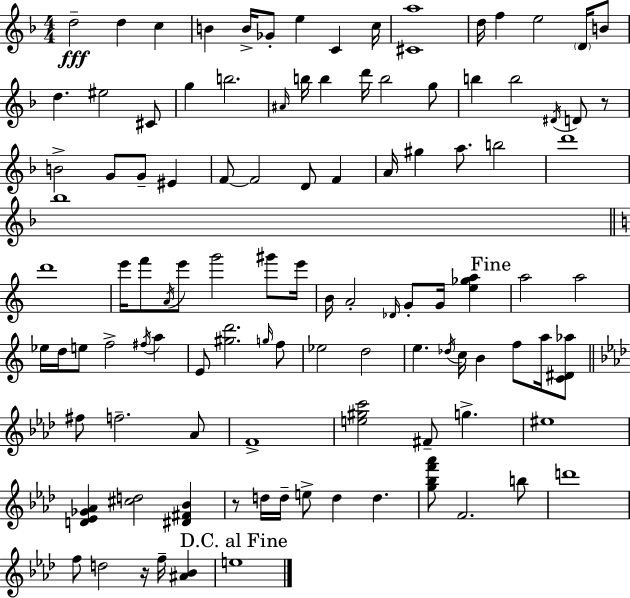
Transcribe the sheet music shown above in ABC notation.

X:1
T:
M:4/4
L:1/8
K:Dm
!fff!!tenuto!d4 d2 c2 | =B2 !accent!=B/2 ._G e2 C2 c/2 | [^Ca]8 | d/2 f2 e4 D/2 =B |
d3 ^e4 ^C | g2 =b6 | {^A/2} =b/2 =b2 d'/2 =b4 g | =b2 =b4 {/^D/2} =D z |
!accent!=B4 G !tenuto!G ^E2 | F- F4 D F2 | A/2 ^g2 a3/2 =b4 | d'8 |
b8 ||
K:C
d'8 | e'/2 f' {/A/2} e' g'4 ^g' e'/2 | B/2 .A4 {_D/2} .G G/2 [e_ga]2 "^Fine"| a4 a4 |
_e/2 d/2 =e !accent!f4 {/^f/2} a2 | E [^gd']6 {=g/2} f | _e4 d4 | e3 {/_d/2} c/2 B2 f a/2 [C^D_a] ||
K:Ab
^f !tenuto!=f6 A | !accent!F8 | [=e^gc']4 !tenuto!^F !accent!=g3 | ^e8 |
[=DE_GA]2 [^c=d]4 [^D^FB]2 | z =d/2 !tenuto!=d/2 !accent!=e =d2 =d3 | [gbf'a'] F6 =b | =d'8 |
f =d4 z/2 !tenuto!f/2 [^AB]2 | =e8 "^D.C. al Fine"|]